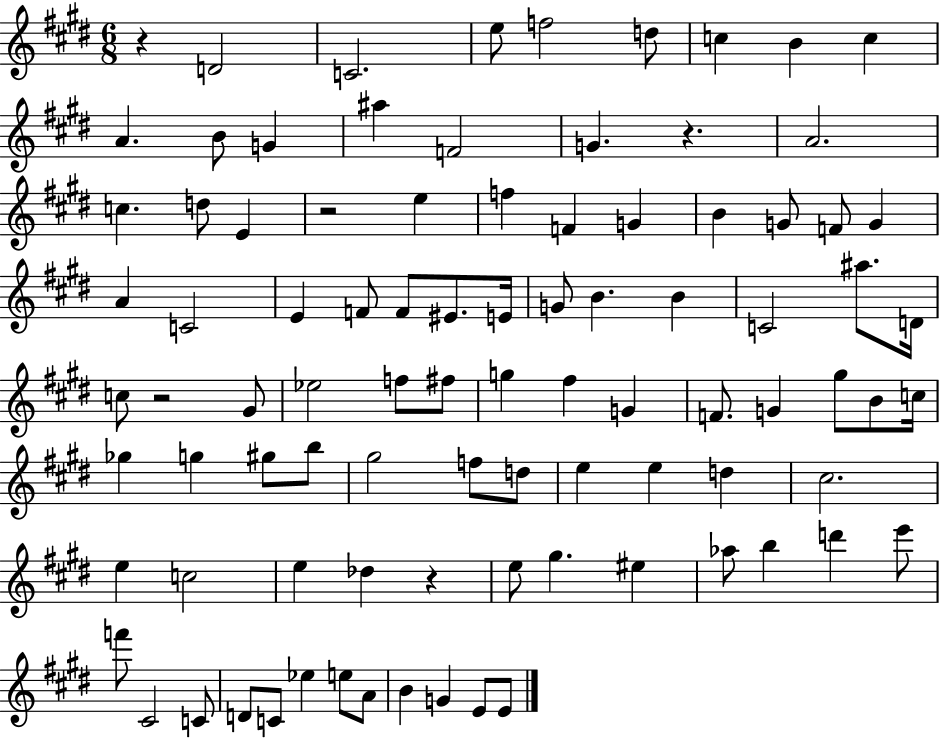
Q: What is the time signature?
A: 6/8